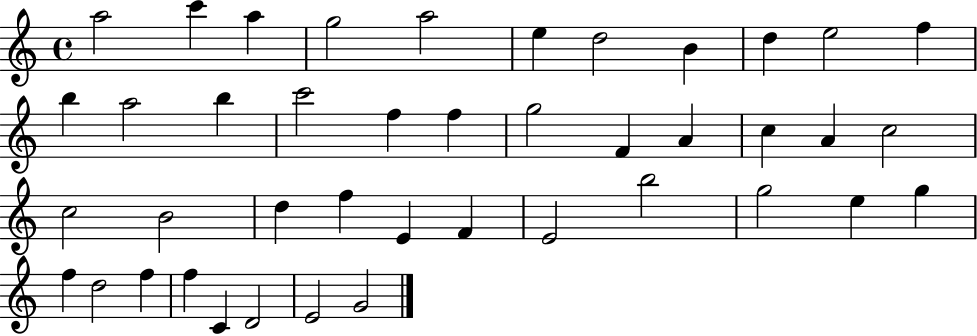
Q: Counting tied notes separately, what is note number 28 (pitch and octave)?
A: E4